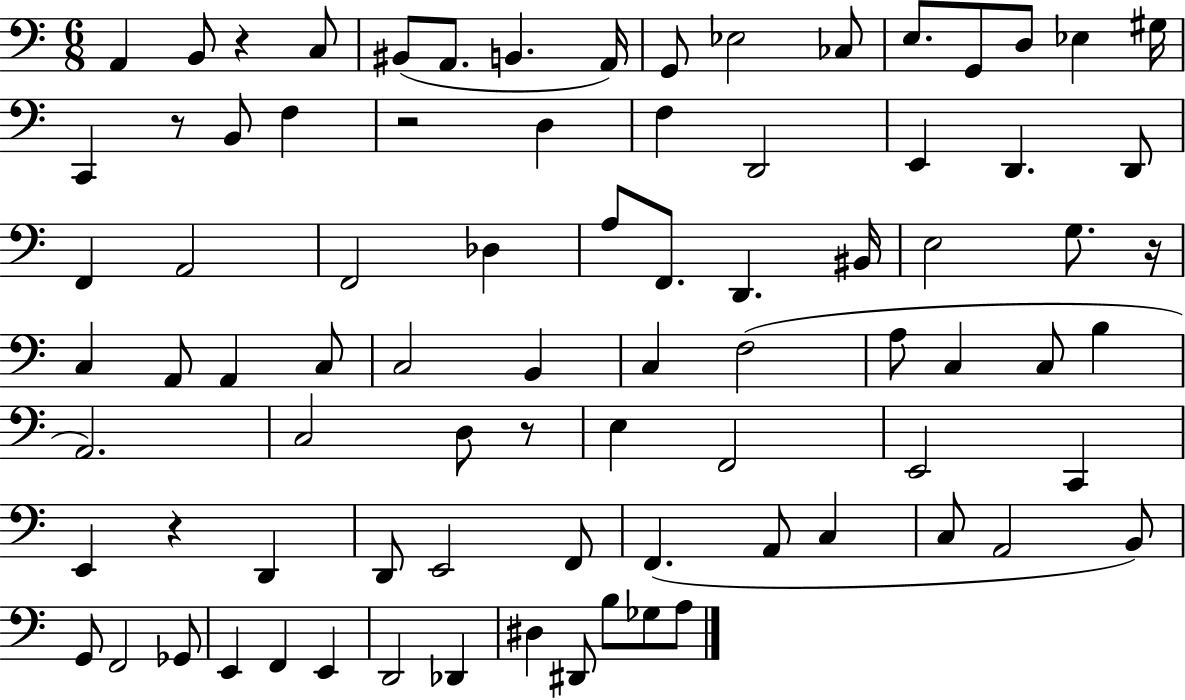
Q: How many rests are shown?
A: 6